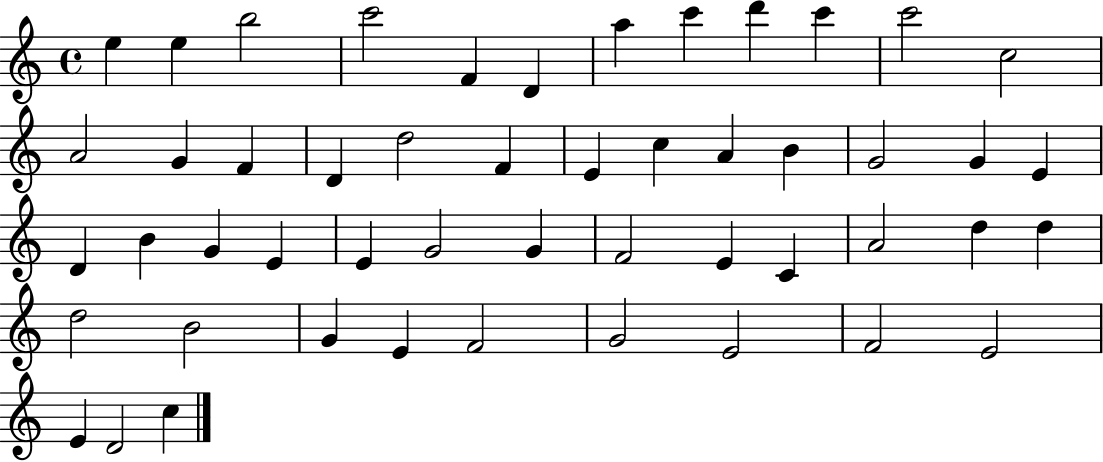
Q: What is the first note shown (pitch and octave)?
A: E5